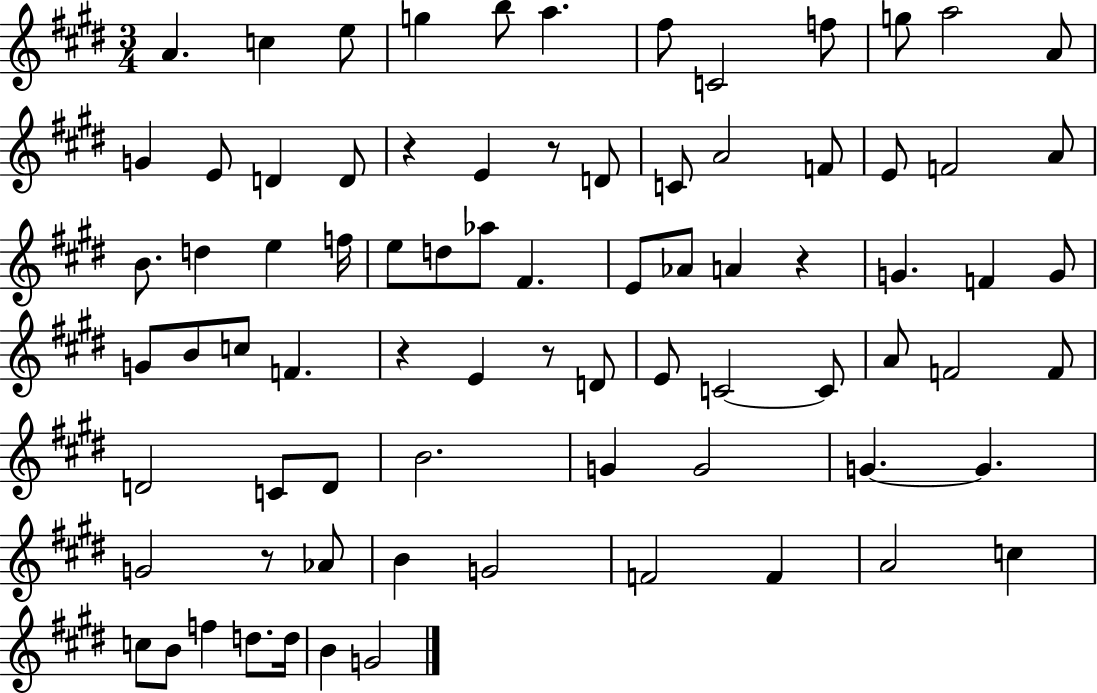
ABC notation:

X:1
T:
M:3/4
L:1/8
K:E
A3 =c2 e | =g2 b a3 | f =C4 =f | =g a4 A |
=G2 E =D2 =D | z2 E2 z =D | =C A4 =F | E =F4 A |
B3/2 =d2 e2 =f/2 | e =d _a F3 | E _A =A2 z2 | =G3 =F2 =G |
=G B =c =F3 | z2 E2 z =D | E =C4- =C | A =F4 =F |
=D4 =C =D | B6 | =G2 =G4 | =G3- =G3 |
=G4 z _A | B2 =G4 | =F4 =F2 | A4 =c2 |
=c B =f2 =d3/2 =d/2 | B2 =G4 |]